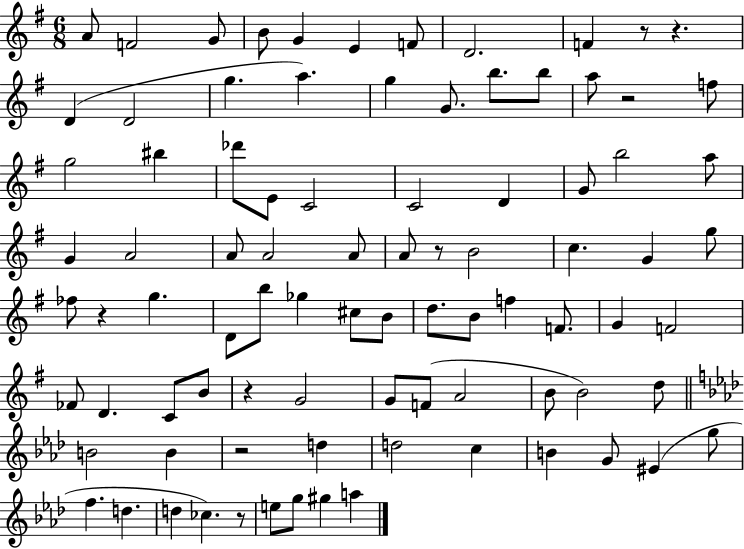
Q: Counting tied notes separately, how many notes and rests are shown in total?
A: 88